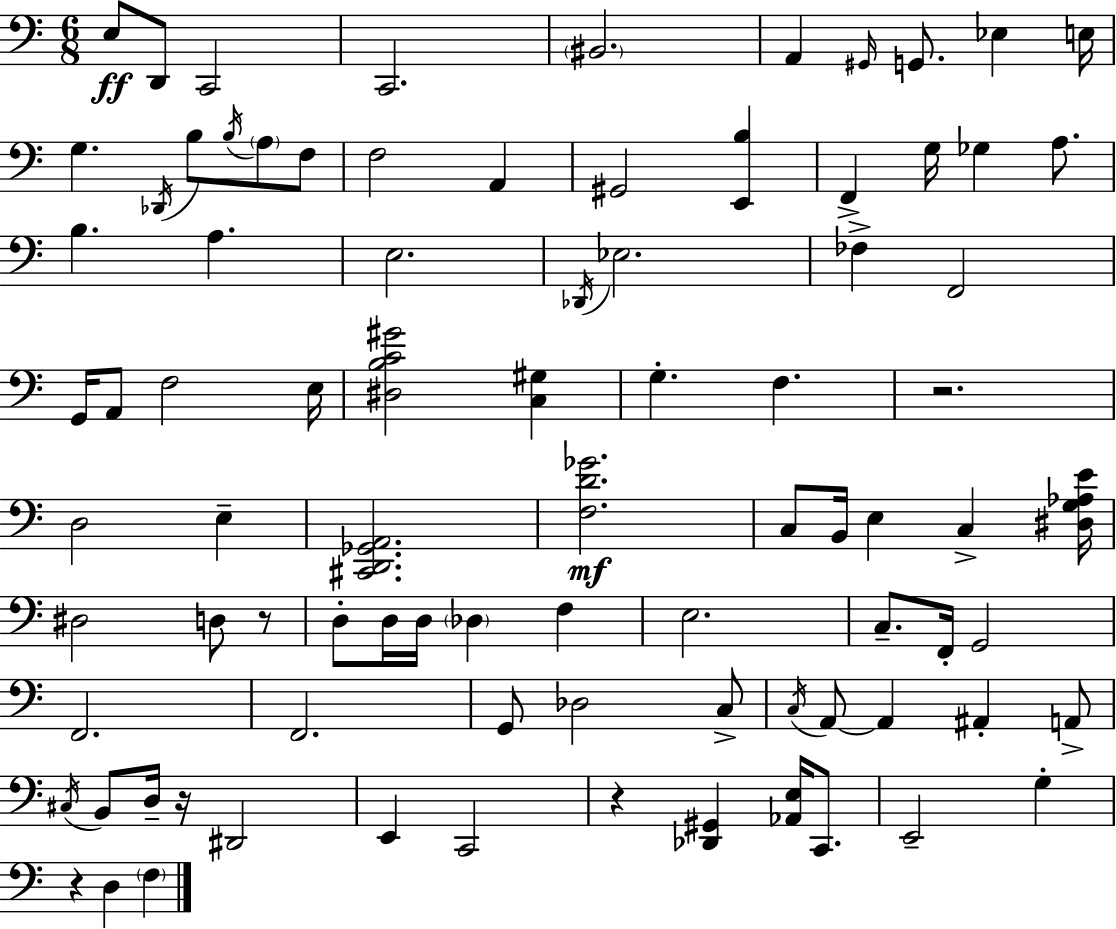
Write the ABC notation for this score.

X:1
T:
M:6/8
L:1/8
K:Am clef=bass
!ff!E, D,, C,,4 | C,,6 | ^B,,6 | A,,2 {^G,,/2} =G,,3/2 _E,2 =E,/2 |
G,3 {/_D,,/2} B, {/B,/2} A, F, | F,4 A,,2 | ^G,,4 [E,,B,]2 | !accent!F,,2 G,/2 _G,2 A,3/2 |
B,3 A,3 | E,6 | {/_D,,/2} _E,6 | !accent!_F,2 =F,,4 |
G,,/2 A,, F,4 E,/2 | [^D,B,C^G]4 [C,^G,]2 | .G,3 F,3 | z6 |
D,4 !tenuto!E,2 | [^C,,D,,_G,,A,,]6 | !mf![F,D_G]6 | C, B,,/2 E,2 !accent!C,2 [^D,G,_A,E]/2 |
^D,4 =D, z | .D, D,/2 D,/2 _D,2 F,2 | E,6 | !tenuto!C,3/2 .F,,/2 G,,4 |
F,,6 | F,,6 | G,, _D,4 !accent!C, | {/C,/2} A,,- A,,2 .^A,,2 !accent!=A,, |
{/^C,/2} B,, !tenuto!D,/2 z/2 ^D,,4 | E,,2 C,,4 | z2 [_D,,^G,,]2 [_A,,E,]/2 C,,3/2 | !tenuto!E,,4 .G,2 |
z2 D,2 F,2 |]